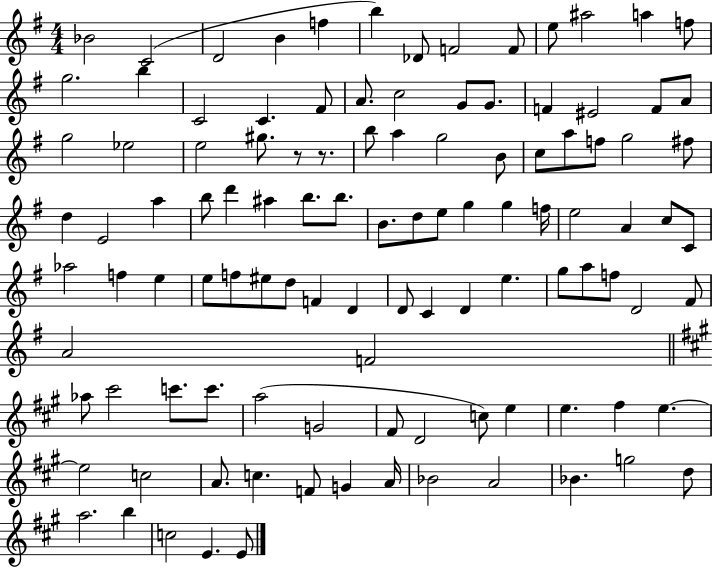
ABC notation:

X:1
T:
M:4/4
L:1/8
K:G
_B4 (C4 | D4 B2 =f2 | b2) _D =F4 =F | e ^a4 =a2 =f |
g6 b2 | C4 C3 F | A3/2 c4 G G3/2 | =F2 ^E4 =F A |
g4 _e4 | e4 ^g3/2 z z3/2 | b a2 g4 B | c a =f g4 ^f |
d2 E4 a2 | b d'2 ^a2 b3/2 b3/2 | B3/2 d e g2 g2 =f/2 | e4 A2 c C |
_a4 =f2 e2 | e =f ^e d =F2 D2 | D C2 D2 e3 | g a =f D4 ^F |
A4 =F4 ||
K:A
_a c'4 =c'3/2 =c'3/2 | (a4 =G4 | F D4 =c) e2 | e3 f2 e3- |
e4 =c4 | A3/2 =c3 =F =G2 A/2 | _B4 A4 | _B3 =g4 d |
a6 b2 | =c4 E3 E |]